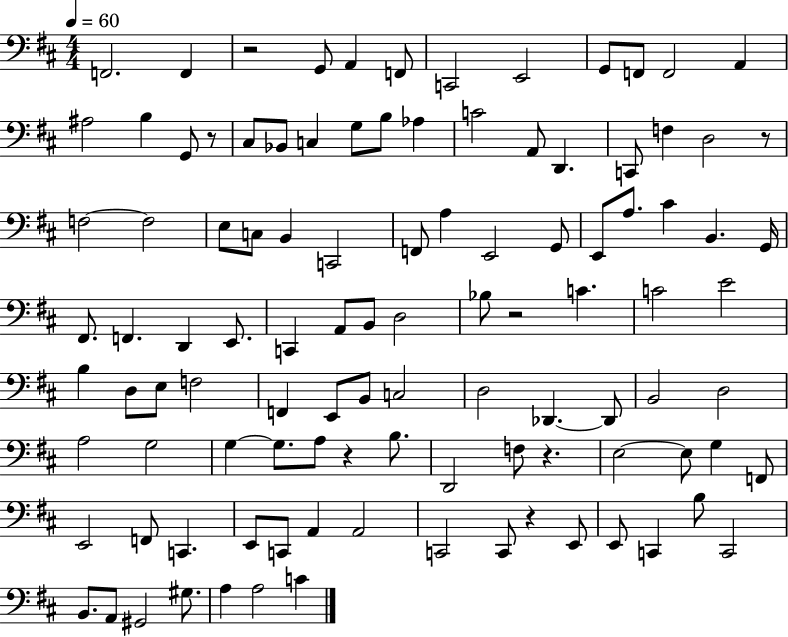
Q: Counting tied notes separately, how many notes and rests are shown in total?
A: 106